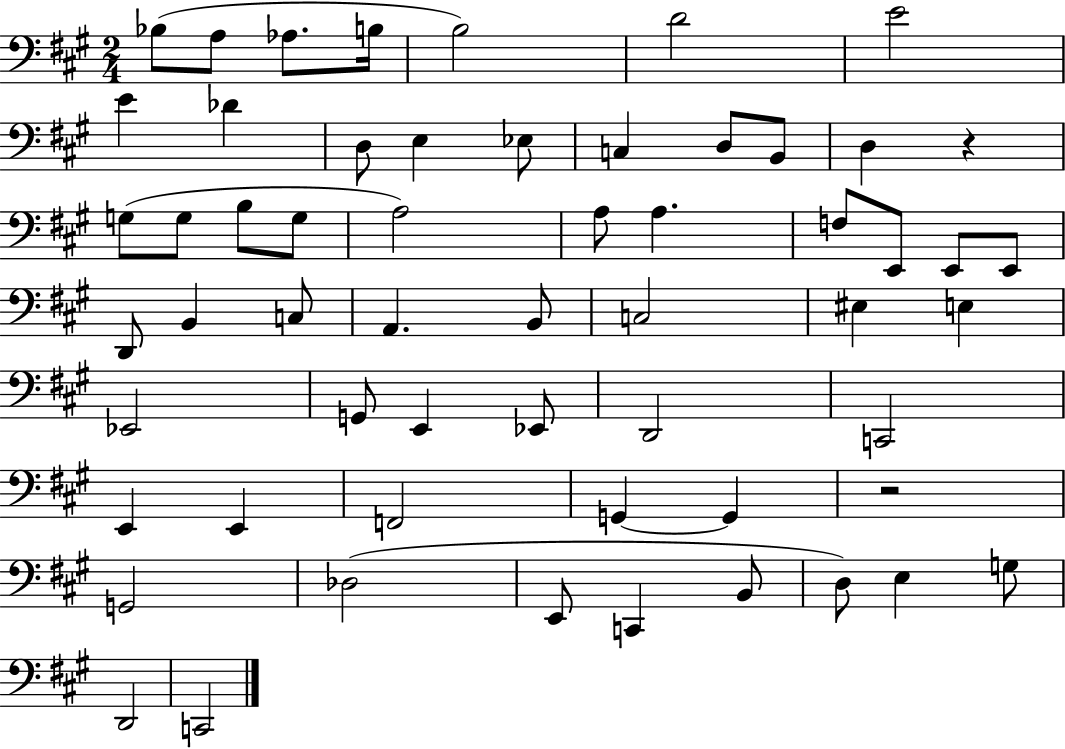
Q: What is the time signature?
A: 2/4